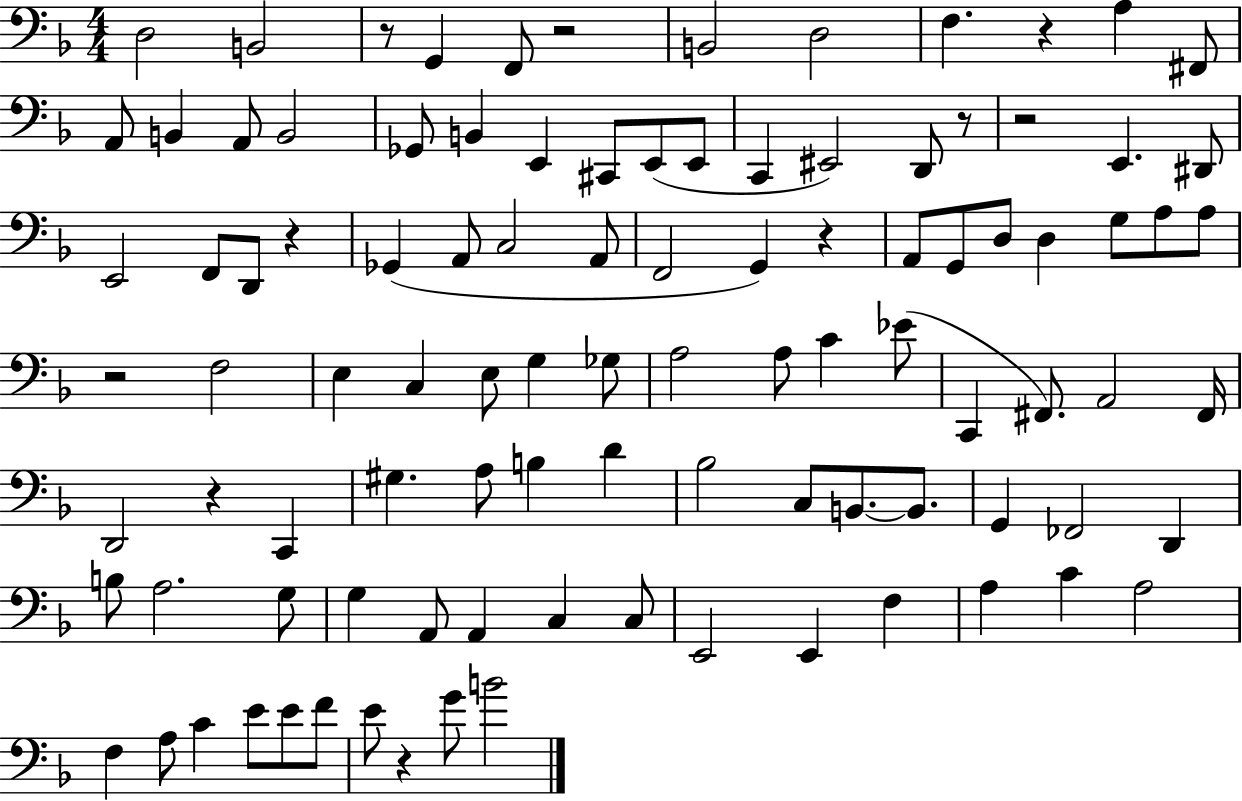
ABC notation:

X:1
T:
M:4/4
L:1/8
K:F clef=bass
D,4 =B,,4 | z G,,2 F,, z4 | =B,,4 D,4 | F,3 z2 A,2 ^F,, |
A,, =B,,2 A,, =B,,4 | _G,, =B,,2 E,,2 ^C,, (E,, E,, | C,,2 ^E,,4) D,, z | z4 E,,3 ^D,, |
E,,4 F,, D,, z2 | (_G,,2 A,, C,4 A,, | F,,4 G,,2) z2 | A,, G,, D, D,2 G, A, A, |
z4 F,4 | E,2 C,2 E, G,2 _G, | A,4 A, C2 (_E | C,,2 ^F,,3/2) A,,4 ^F,,/2 |
D,,4 z2 C,,2 | ^G,3 A, =B,2 D2 | B,4 C, =B,,3/2- =B,,3/2 | G,,2 _F,,4 D,,2 |
=B, A,6 G, | G,2 A,, A,,2 C,2 C, | E,,4 E,,2 F,2 | A,2 C2 A,4 |
F,2 A, C2 E E F | E z2 G =B4 |]